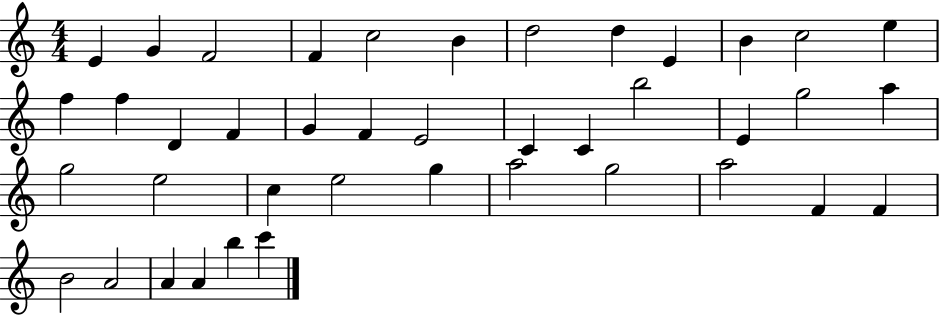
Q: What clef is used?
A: treble